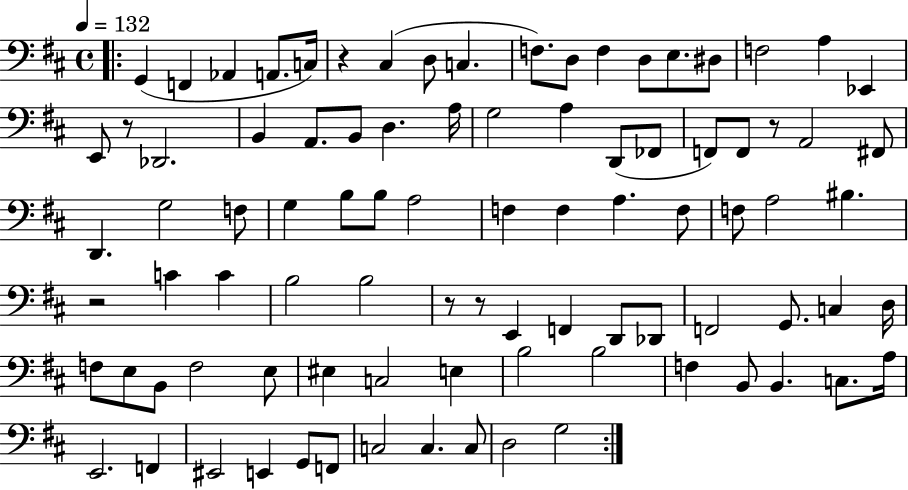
{
  \clef bass
  \time 4/4
  \defaultTimeSignature
  \key d \major
  \tempo 4 = 132
  \repeat volta 2 { \bar ".|:" g,4( f,4 aes,4 a,8. c16) | r4 cis4( d8 c4. | f8.) d8 f4 d8 e8. dis8 | f2 a4 ees,4 | \break e,8 r8 des,2. | b,4 a,8. b,8 d4. a16 | g2 a4 d,8( fes,8 | f,8) f,8 r8 a,2 fis,8 | \break d,4. g2 f8 | g4 b8 b8 a2 | f4 f4 a4. f8 | f8 a2 bis4. | \break r2 c'4 c'4 | b2 b2 | r8 r8 e,4 f,4 d,8 des,8 | f,2 g,8. c4 d16 | \break f8 e8 b,8 f2 e8 | eis4 c2 e4 | b2 b2 | f4 b,8 b,4. c8. a16 | \break e,2. f,4 | eis,2 e,4 g,8 f,8 | c2 c4. c8 | d2 g2 | \break }
}